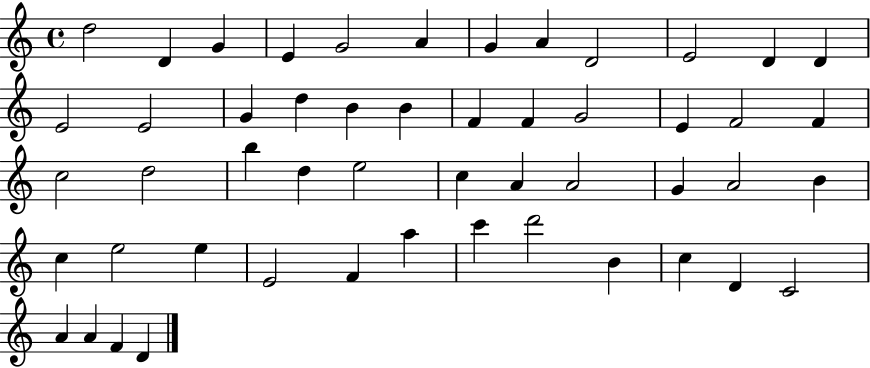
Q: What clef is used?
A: treble